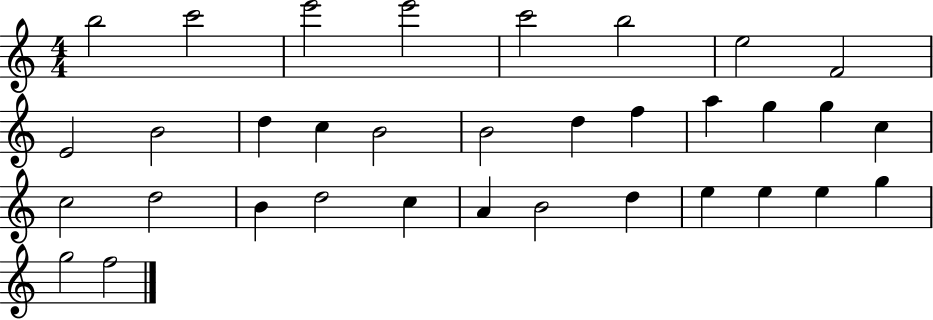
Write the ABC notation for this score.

X:1
T:
M:4/4
L:1/8
K:C
b4 c'4 | e'4 e'4 | c'4 b4 | e4 F4 |
E4 B4 | d2 c2 B4 | B4 d2 f2 | a2 g2 g2 c2 |
c4 d4 | B2 d4 c2 | A2 B4 d2 | e2 e2 e2 g2 |
g4 f4 |]